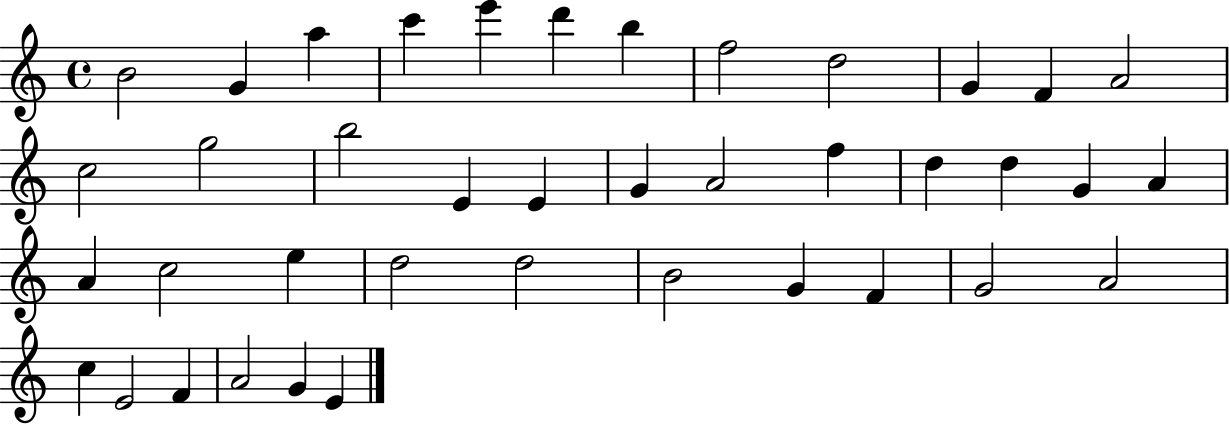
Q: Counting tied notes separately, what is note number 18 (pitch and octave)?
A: G4